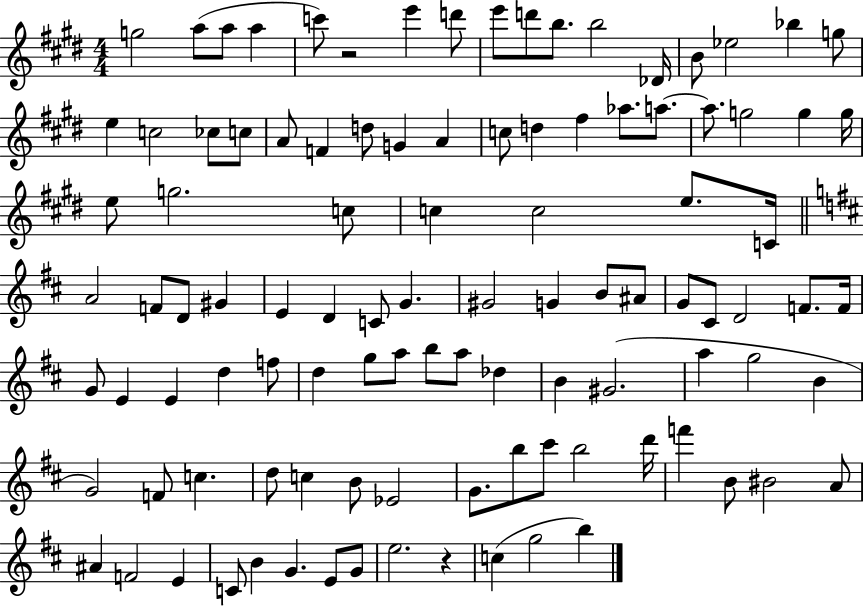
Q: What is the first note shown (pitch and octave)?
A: G5